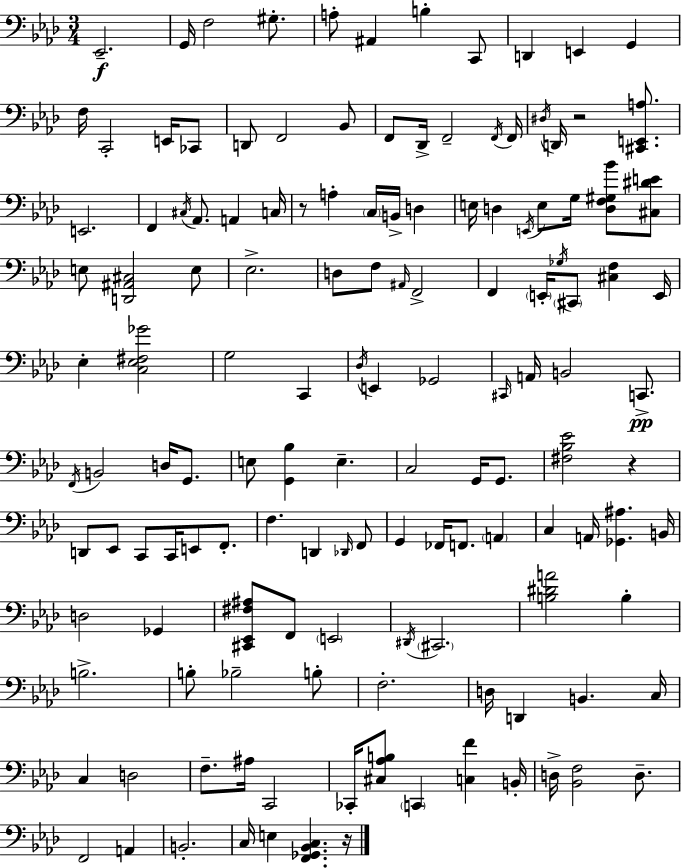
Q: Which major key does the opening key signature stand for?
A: Ab major